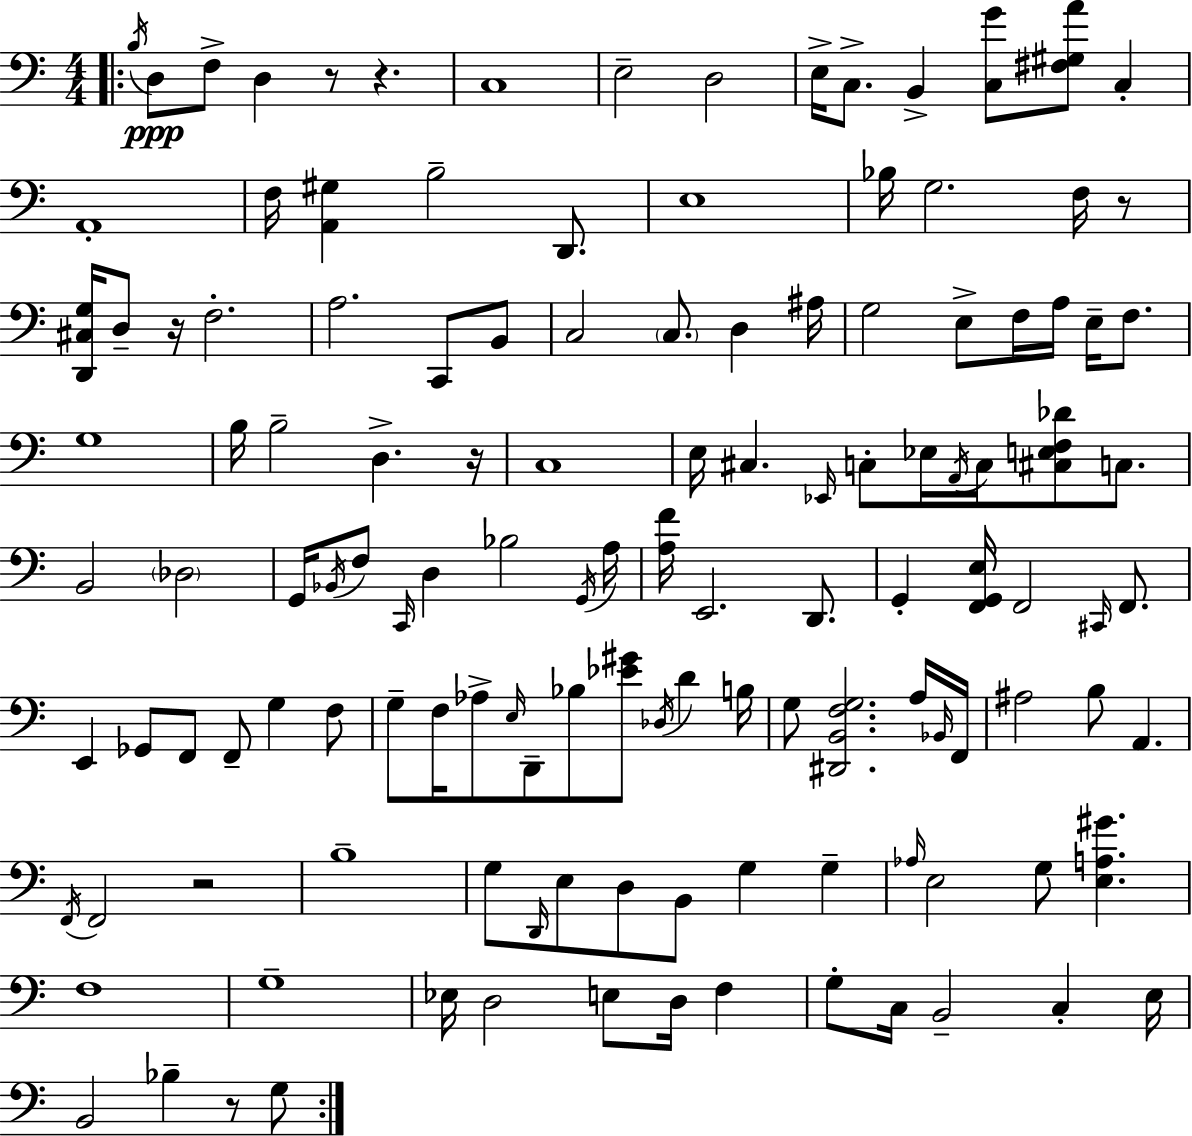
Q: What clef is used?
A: bass